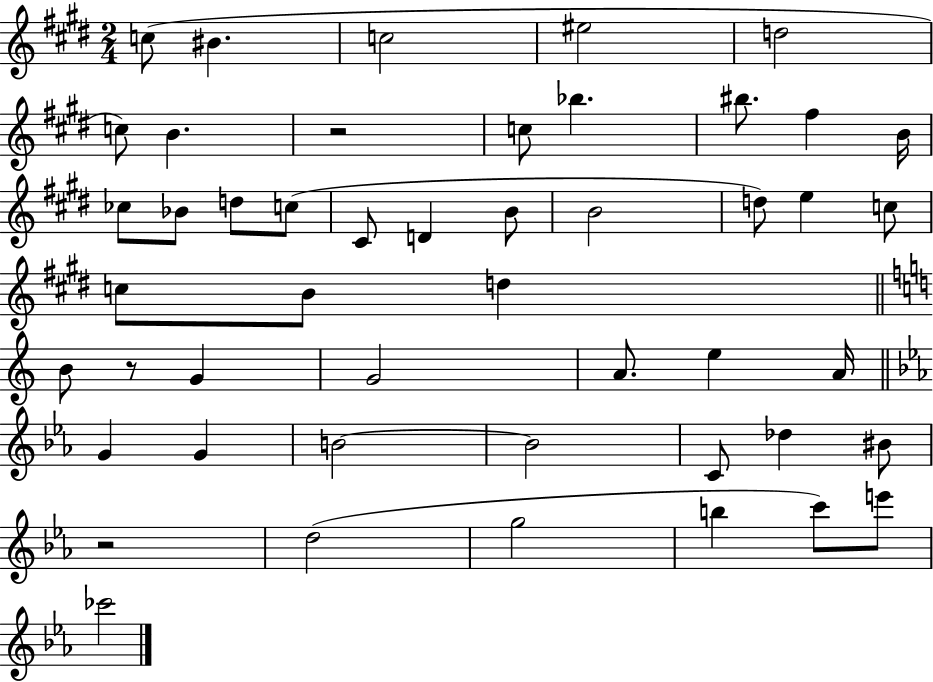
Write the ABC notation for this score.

X:1
T:
M:2/4
L:1/8
K:E
(=c ^B3 | =c4 | ^e4 | =d4 |
=c) B3 | z4 | =c _b3 | ^b3/2 f2 =B/2 |
_c _B =d (=c | C =D2 B | B4 | =d) e2 =c |
=c B =d2 ||
K:C
B z G2 | G4 | A3/2 e2 A/2 ||
K:Cm
G2 G2 | =B4- | =B4 | C _d2 ^B |
z4 | (d4 | g4 | =b2 c') =e' |
_c'4 |]